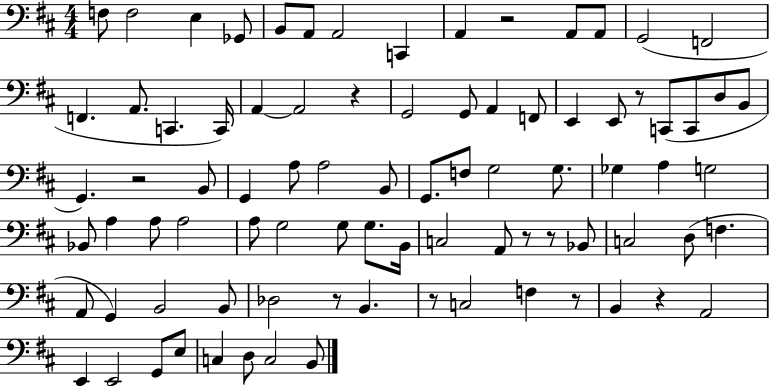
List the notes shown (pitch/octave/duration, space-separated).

F3/e F3/h E3/q Gb2/e B2/e A2/e A2/h C2/q A2/q R/h A2/e A2/e G2/h F2/h F2/q. A2/e. C2/q. C2/s A2/q A2/h R/q G2/h G2/e A2/q F2/e E2/q E2/e R/e C2/e C2/e D3/e B2/e G2/q. R/h B2/e G2/q A3/e A3/h B2/e G2/e. F3/e G3/h G3/e. Gb3/q A3/q G3/h Bb2/e A3/q A3/e A3/h A3/e G3/h G3/e G3/e. B2/s C3/h A2/e R/e R/e Bb2/e C3/h D3/e F3/q. A2/e G2/q B2/h B2/e Db3/h R/e B2/q. R/e C3/h F3/q R/e B2/q R/q A2/h E2/q E2/h G2/e E3/e C3/q D3/e C3/h B2/e